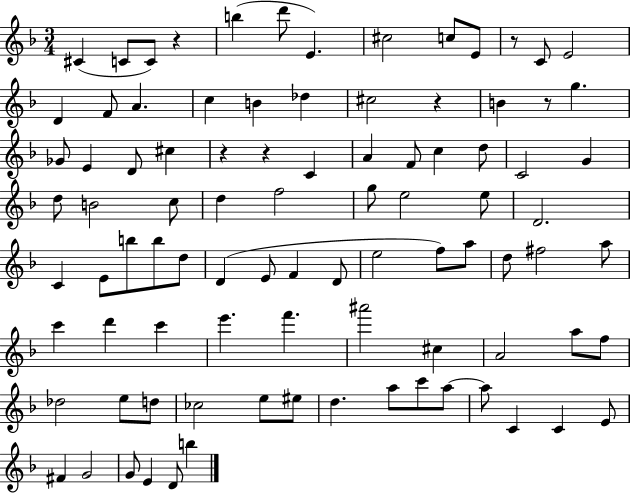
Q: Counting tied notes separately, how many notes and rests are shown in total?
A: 91